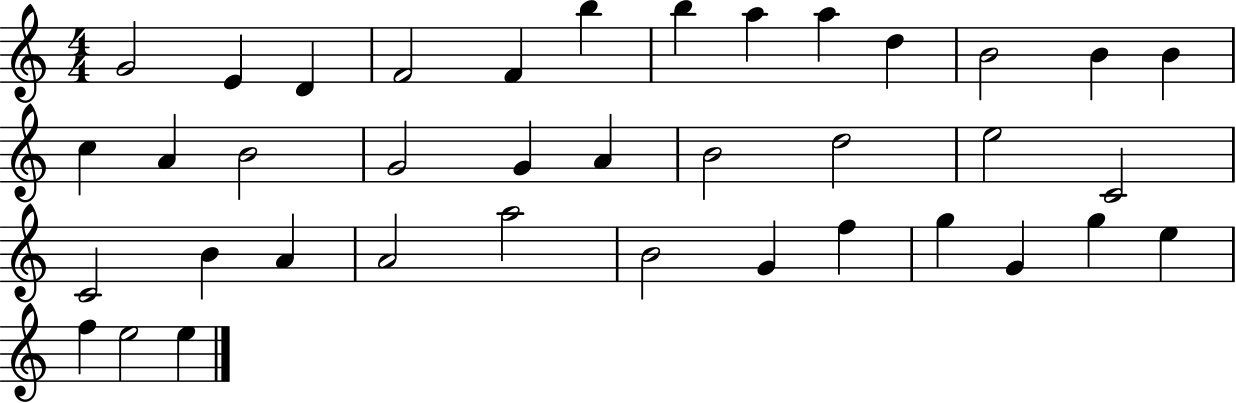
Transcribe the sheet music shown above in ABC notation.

X:1
T:
M:4/4
L:1/8
K:C
G4 E2 D2 | F4 F2 b2 | b2 a2 a2 d2 | B4 B2 B2 |
c2 A2 B4 | G4 G2 A2 | B4 d4 | e4 C4 |
C4 B2 A2 | A4 a4 | B4 G2 f2 | g2 G2 g2 e2 |
f2 e4 e2 |]